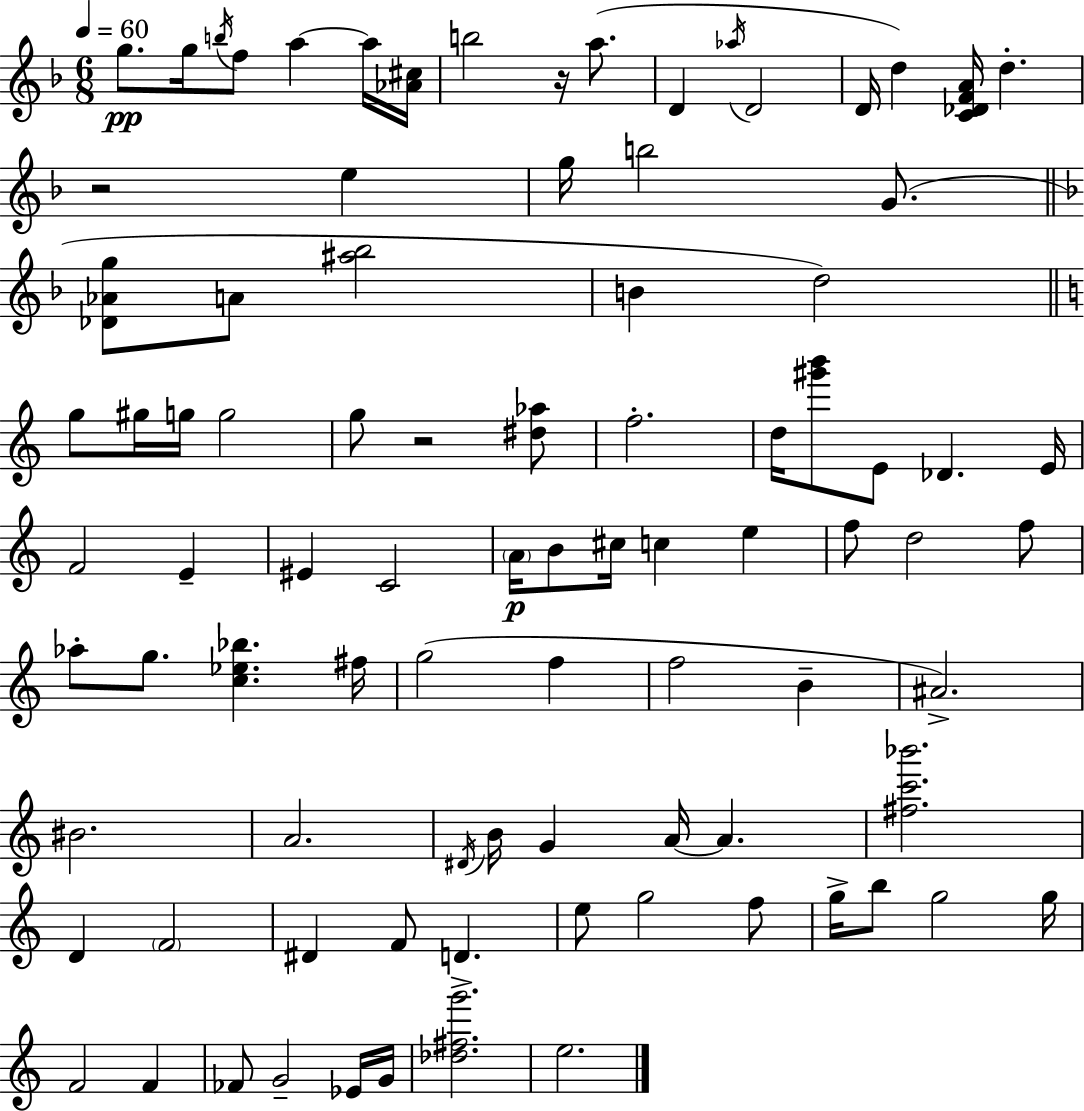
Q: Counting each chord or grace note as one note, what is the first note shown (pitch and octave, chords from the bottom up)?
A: G5